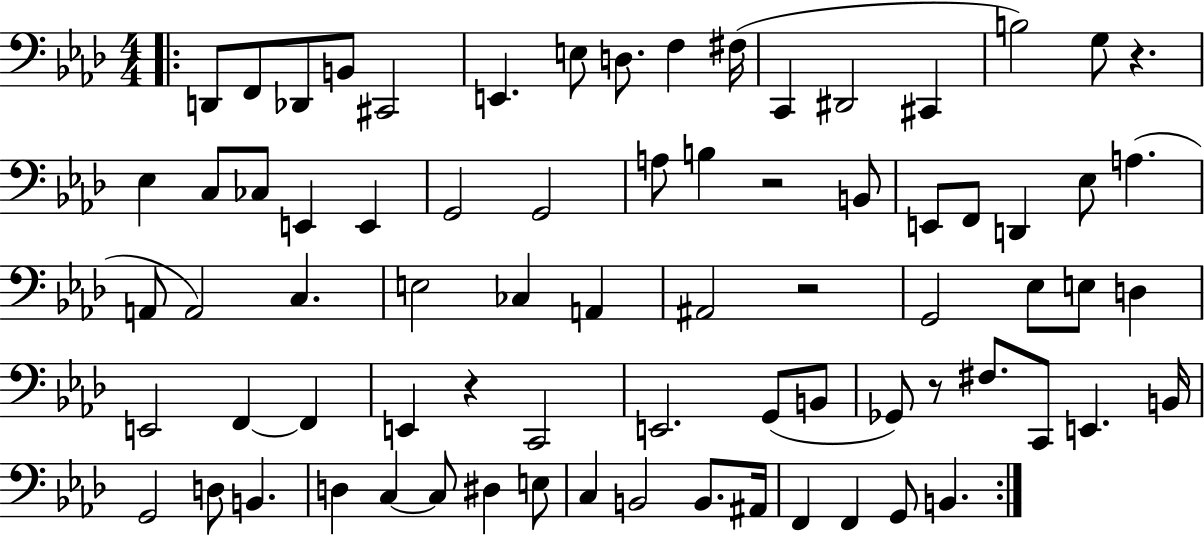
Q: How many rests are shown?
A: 5